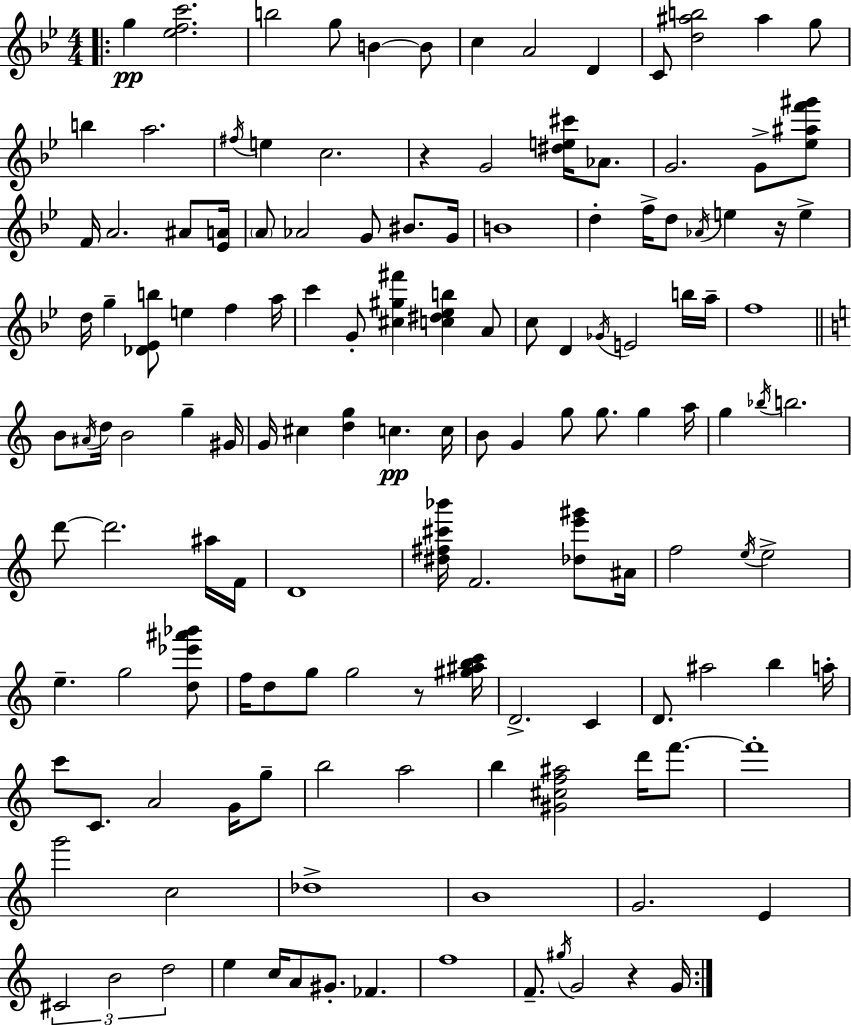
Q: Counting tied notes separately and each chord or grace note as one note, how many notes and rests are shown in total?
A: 139